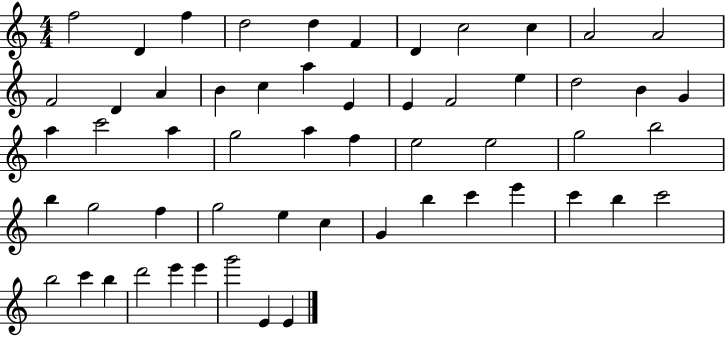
F5/h D4/q F5/q D5/h D5/q F4/q D4/q C5/h C5/q A4/h A4/h F4/h D4/q A4/q B4/q C5/q A5/q E4/q E4/q F4/h E5/q D5/h B4/q G4/q A5/q C6/h A5/q G5/h A5/q F5/q E5/h E5/h G5/h B5/h B5/q G5/h F5/q G5/h E5/q C5/q G4/q B5/q C6/q E6/q C6/q B5/q C6/h B5/h C6/q B5/q D6/h E6/q E6/q G6/h E4/q E4/q